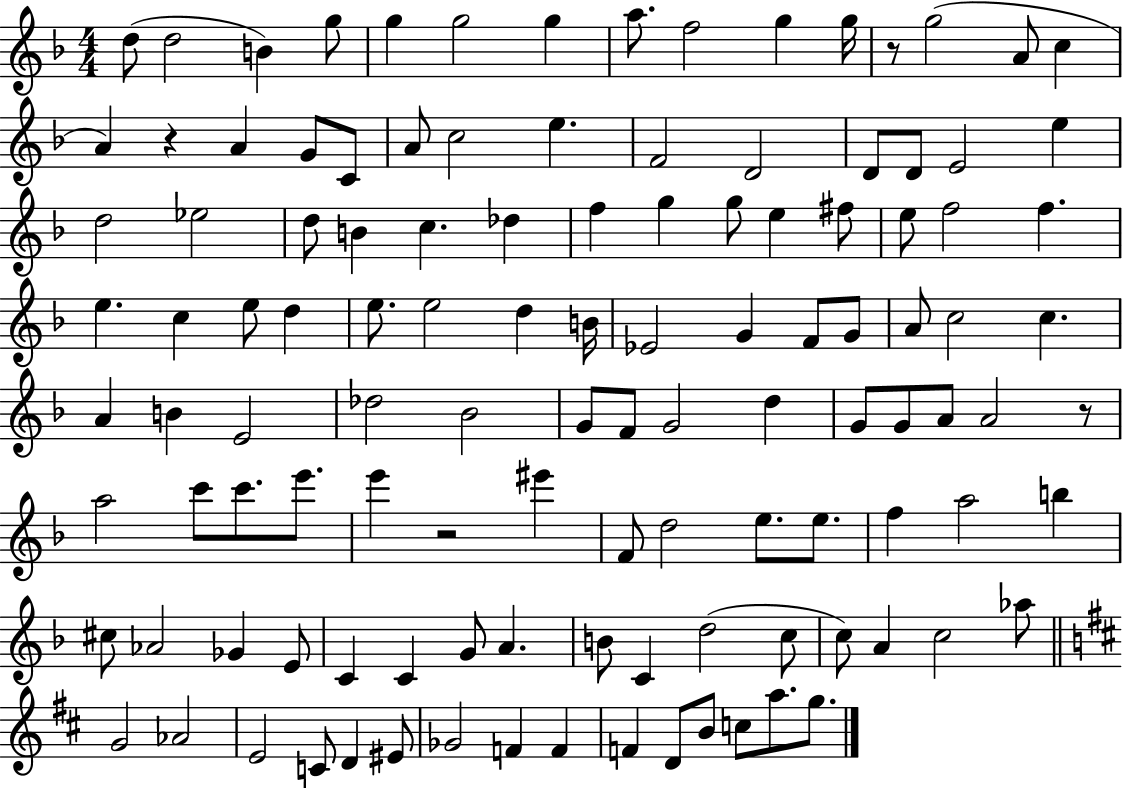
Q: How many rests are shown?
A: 4